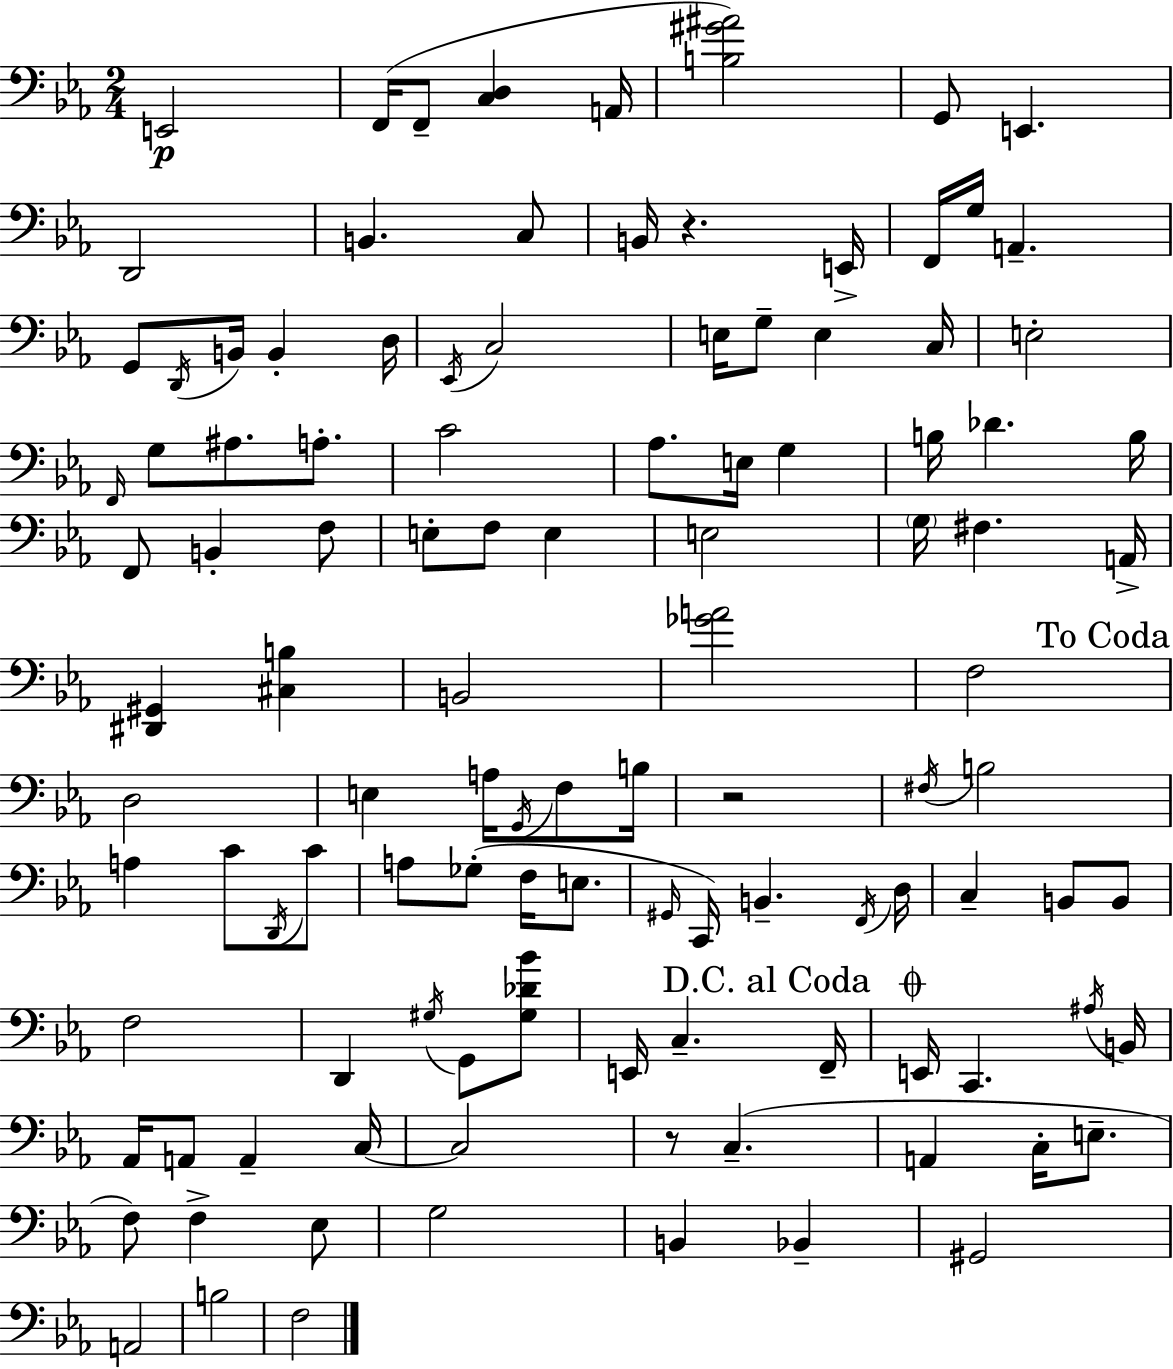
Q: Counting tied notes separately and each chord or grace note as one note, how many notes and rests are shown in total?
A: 112